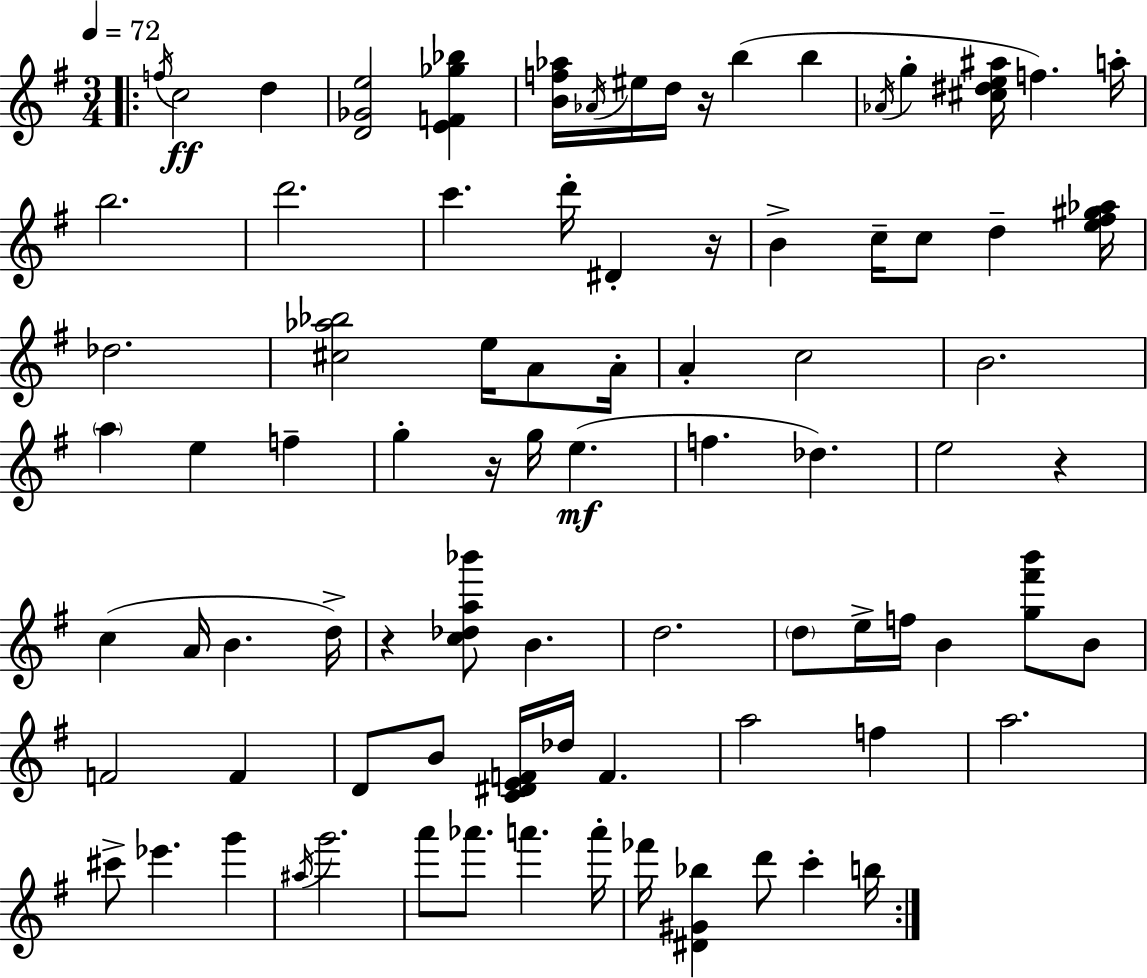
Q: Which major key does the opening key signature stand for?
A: G major